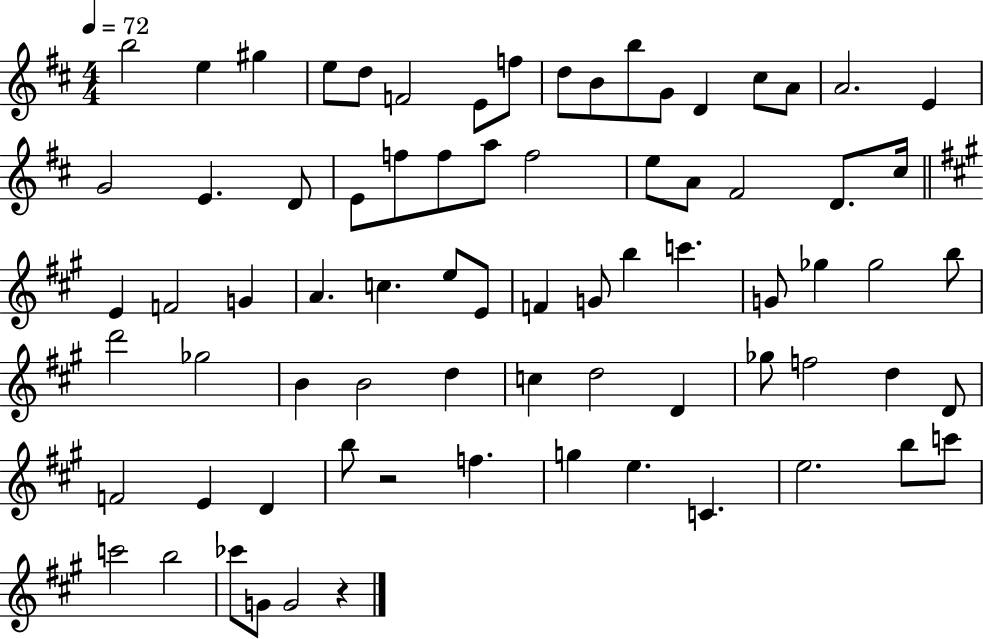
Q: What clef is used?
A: treble